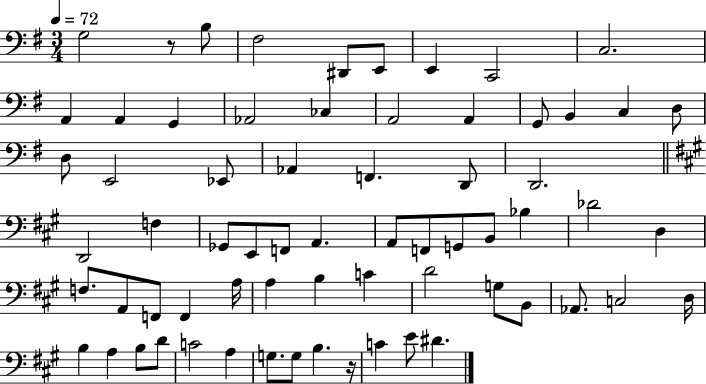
{
  \clef bass
  \numericTimeSignature
  \time 3/4
  \key g \major
  \tempo 4 = 72
  g2 r8 b8 | fis2 dis,8 e,8 | e,4 c,2 | c2. | \break a,4 a,4 g,4 | aes,2 ces4 | a,2 a,4 | g,8 b,4 c4 d8 | \break d8 e,2 ees,8 | aes,4 f,4. d,8 | d,2. | \bar "||" \break \key a \major d,2 f4 | ges,8 e,8 f,8 a,4. | a,8 f,8 g,8 b,8 bes4 | des'2 d4 | \break f8. a,8 f,8 f,4 a16 | a4 b4 c'4 | d'2 g8 b,8 | aes,8. c2 d16 | \break b4 a4 b8 d'8 | c'2 a4 | g8. g8 b4. r16 | c'4 e'8 dis'4. | \break \bar "|."
}